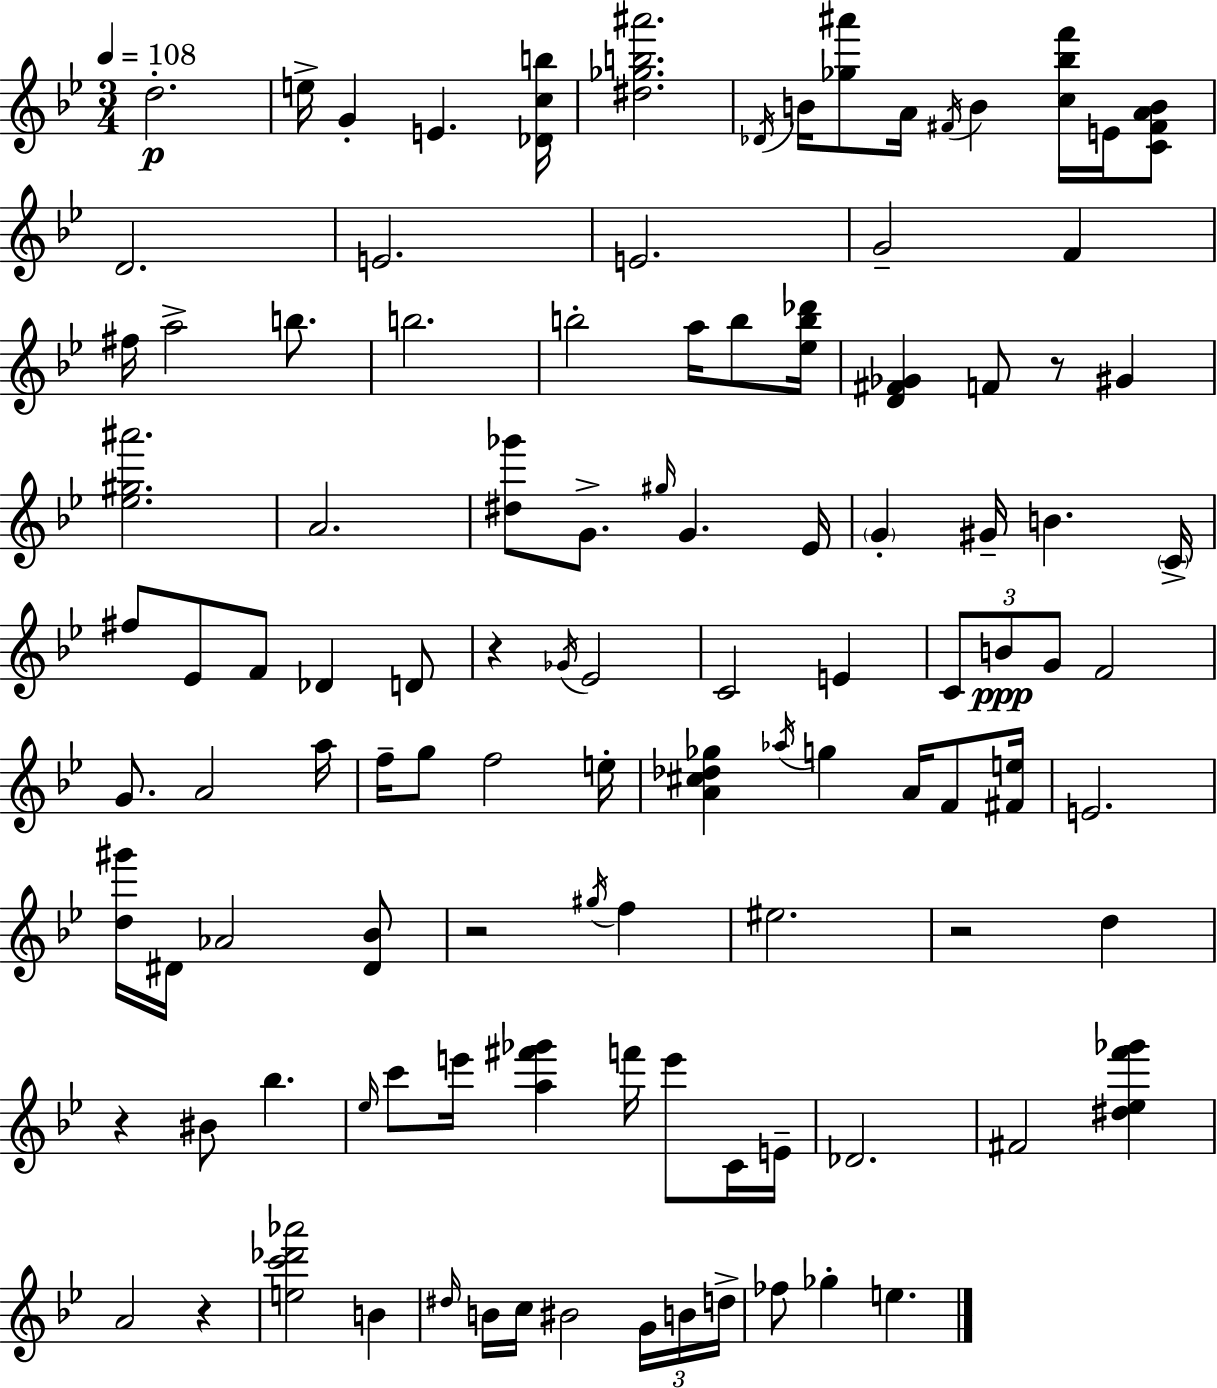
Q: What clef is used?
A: treble